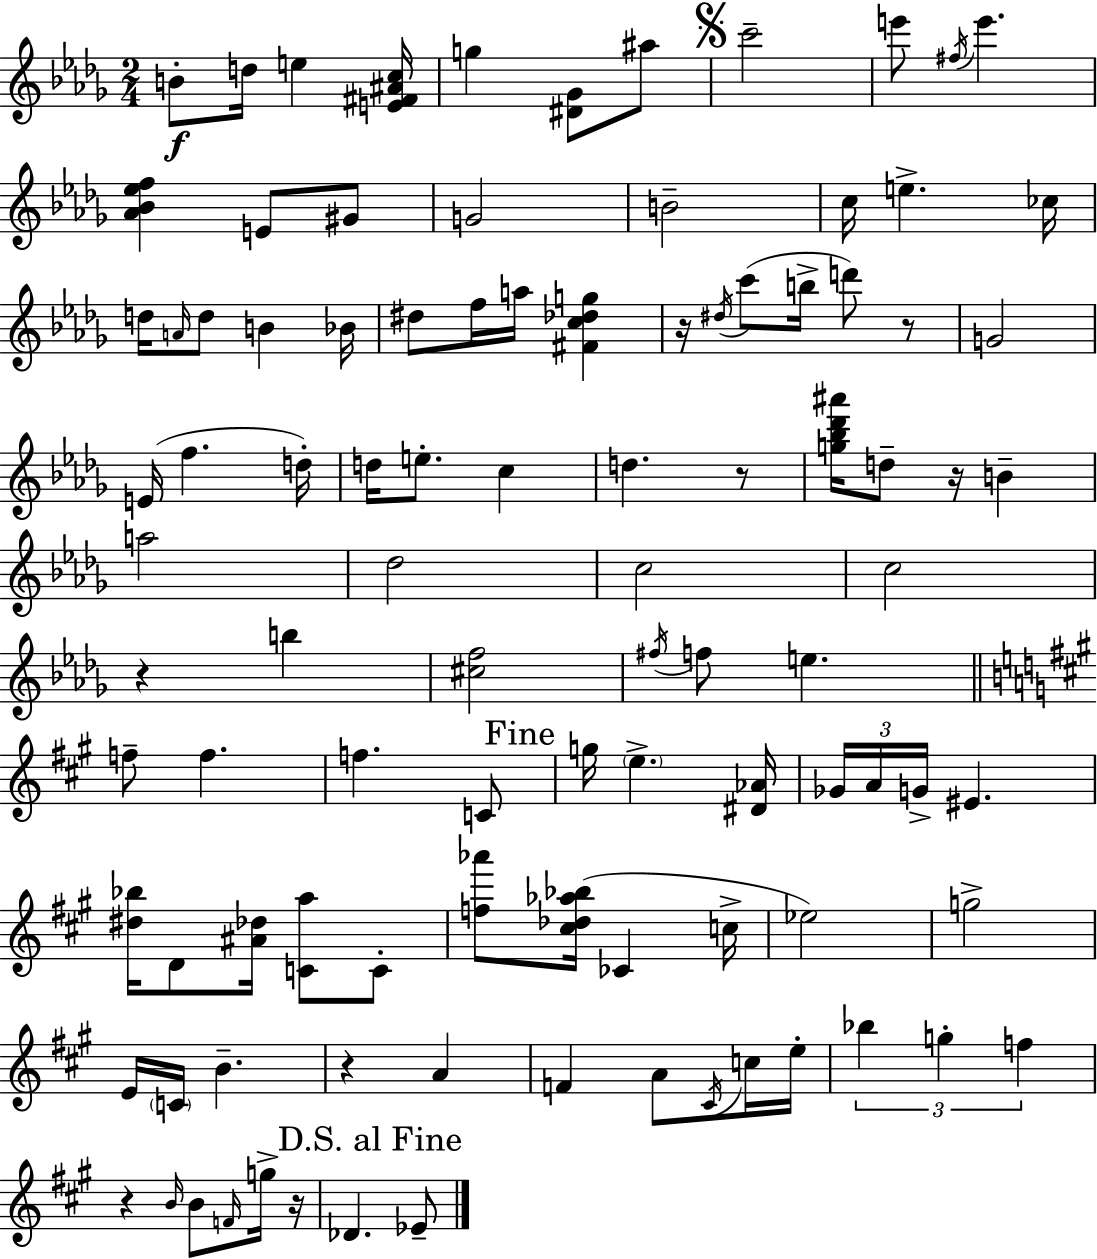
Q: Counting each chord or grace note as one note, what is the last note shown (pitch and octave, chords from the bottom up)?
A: Eb4